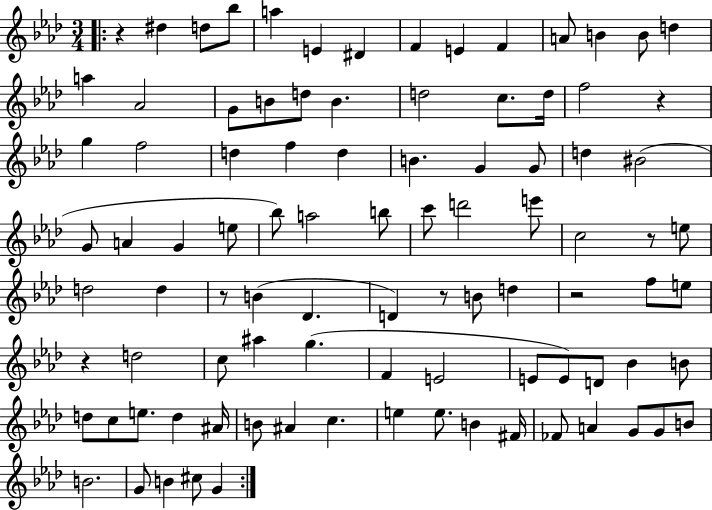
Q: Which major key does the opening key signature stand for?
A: Ab major